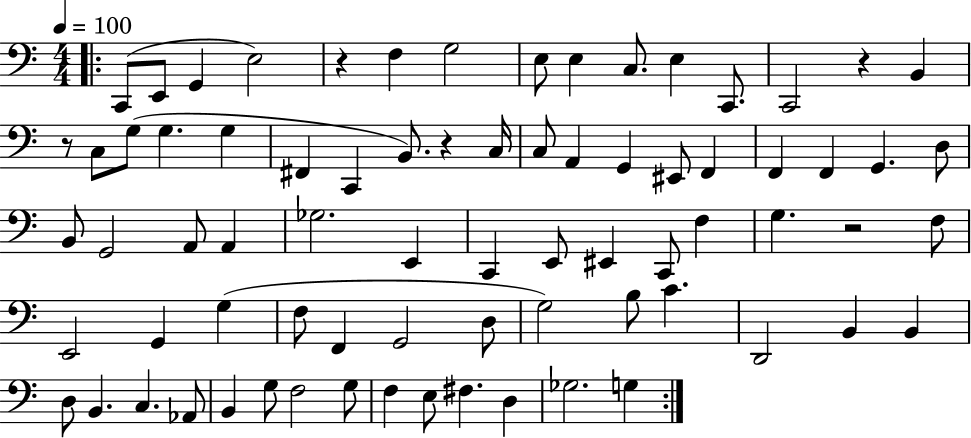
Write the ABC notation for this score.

X:1
T:
M:4/4
L:1/8
Q:1/4=100
K:C clef=bass
|: (C,, E,, G,,2 E,4) | z2 F,2 G,4 | E, E,2 C,3/2 E,2 C,,3/2 | C,,4 z2 B,,2 |
z C, (G, G,3 G,2 | ^F,,2 C,,2 B,,3/2) z2 C,/2 | C, A,,2 G,,2 ^E,, F,,2 | F,,2 F,,2 G,,3 D, |
B,, G,,4 A,, A,,2 | _G,6 E,,2 | C,,2 E,, ^E,,2 C,, F,2 | G,3 z4 F, |
E,,4 G,,2 (G,2 | F, F,,2 G,,4 D, | G,4) B, C3 | D,,4 B,,2 B,,2 |
D, B,,3 C,3 _A,, | B,,2 G, F,4 G, | F,2 E, ^F,3 D,2 | _G,6 =G,2 :|